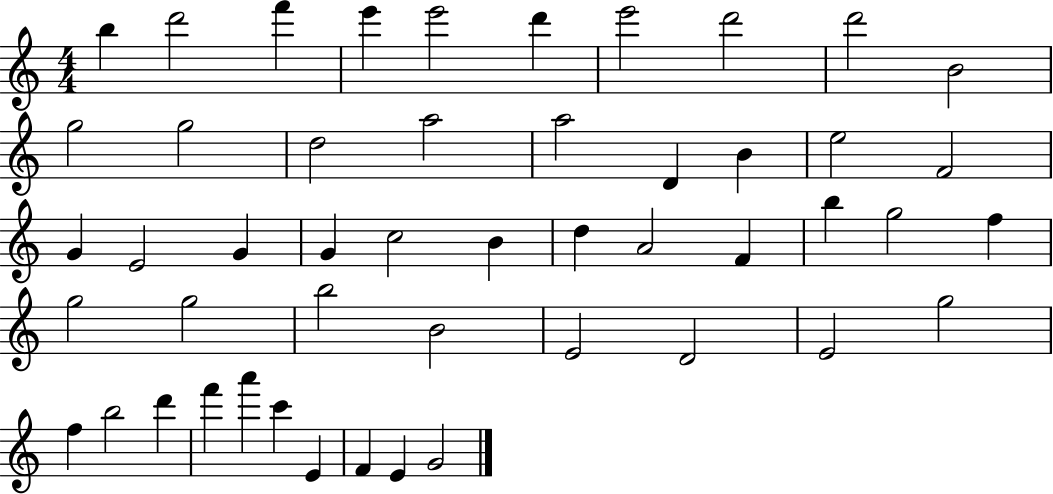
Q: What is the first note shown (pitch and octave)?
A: B5